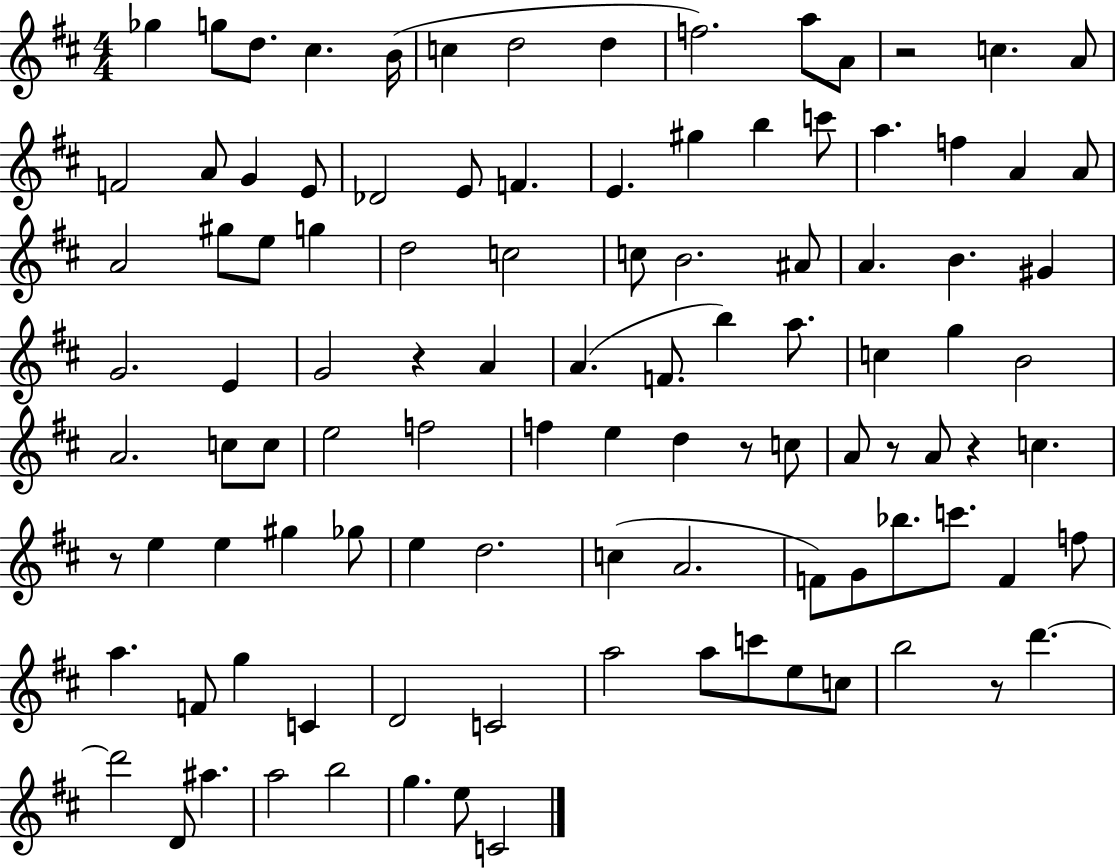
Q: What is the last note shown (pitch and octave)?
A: C4